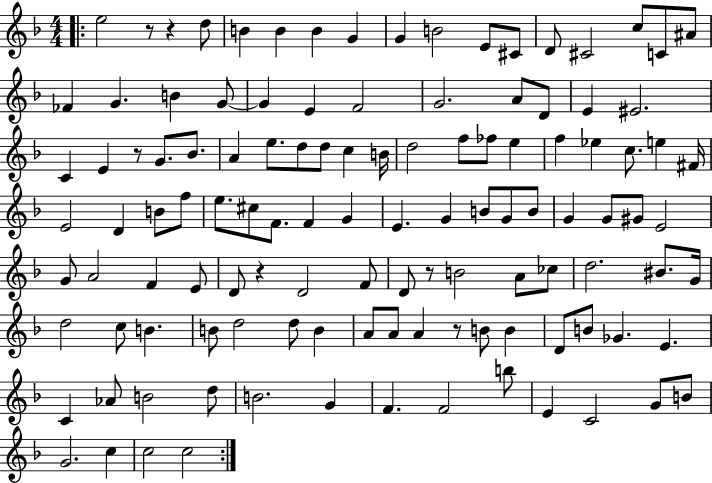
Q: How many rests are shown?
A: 6